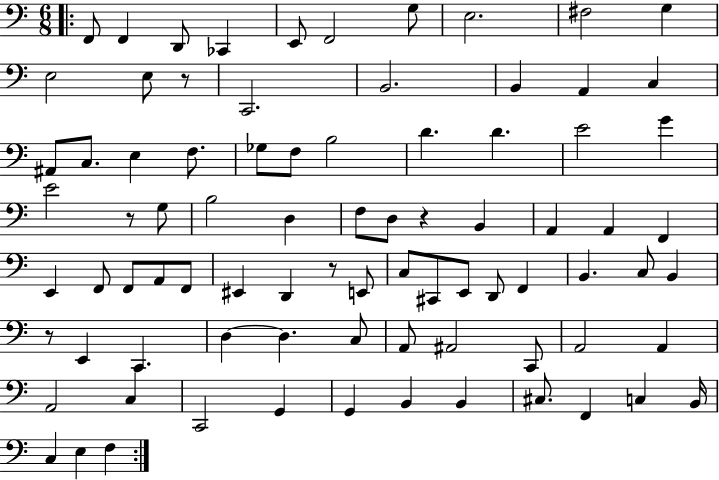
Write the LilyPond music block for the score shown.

{
  \clef bass
  \numericTimeSignature
  \time 6/8
  \key c \major
  \repeat volta 2 { \bar ".|:" f,8 f,4 d,8 ces,4 | e,8 f,2 g8 | e2. | fis2 g4 | \break e2 e8 r8 | c,2. | b,2. | b,4 a,4 c4 | \break ais,8 c8. e4 f8. | ges8 f8 b2 | d'4. d'4. | e'2 g'4 | \break e'2 r8 g8 | b2 d4 | f8 d8 r4 b,4 | a,4 a,4 f,4 | \break e,4 f,8 f,8 a,8 f,8 | eis,4 d,4 r8 e,8 | c8 cis,8 e,8 d,8 f,4 | b,4. c8 b,4 | \break r8 e,4 c,4. | d4~ d4. c8 | a,8 ais,2 c,8 | a,2 a,4 | \break a,2 c4 | c,2 g,4 | g,4 b,4 b,4 | cis8. f,4 c4 b,16 | \break c4 e4 f4 | }
}